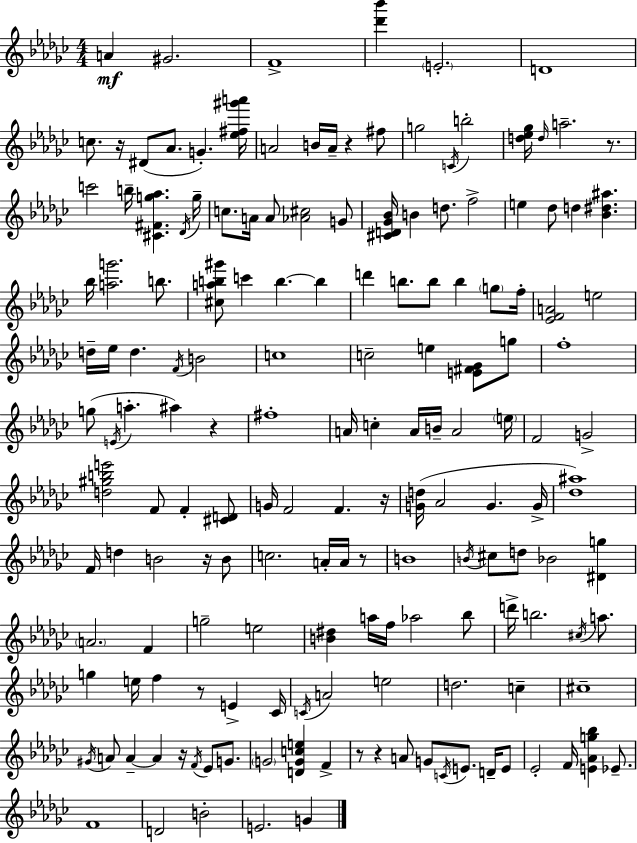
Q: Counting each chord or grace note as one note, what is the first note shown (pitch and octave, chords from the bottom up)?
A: A4